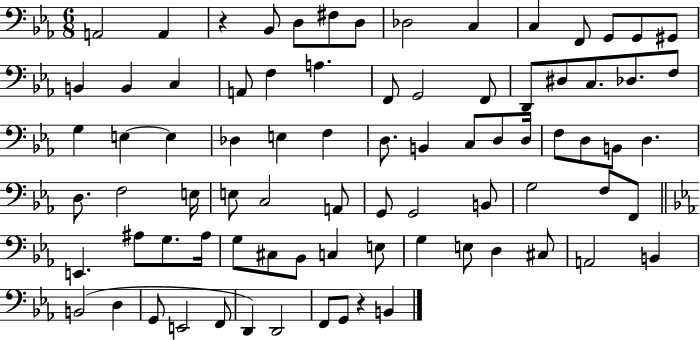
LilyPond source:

{
  \clef bass
  \numericTimeSignature
  \time 6/8
  \key ees \major
  a,2 a,4 | r4 bes,8 d8 fis8 d8 | des2 c4 | c4 f,8 g,8 g,8 gis,8 | \break b,4 b,4 c4 | a,8 f4 a4. | f,8 g,2 f,8 | d,8 dis8 c8. des8. f8 | \break g4 e4~ e4 | des4 e4 f4 | d8. b,4 c8 d8 d16 | f8 d8 b,8 d4. | \break d8. f2 e16 | e8 c2 a,8 | g,8 g,2 b,8 | g2 f8 f,8 | \break \bar "||" \break \key ees \major e,4. ais8 g8. ais16 | g8 cis8 bes,8 c4 e8 | g4 e8 d4 cis8 | a,2 b,4 | \break b,2( d4 | g,8 e,2 f,8 | d,4) d,2 | f,8 g,8 r4 b,4 | \break \bar "|."
}